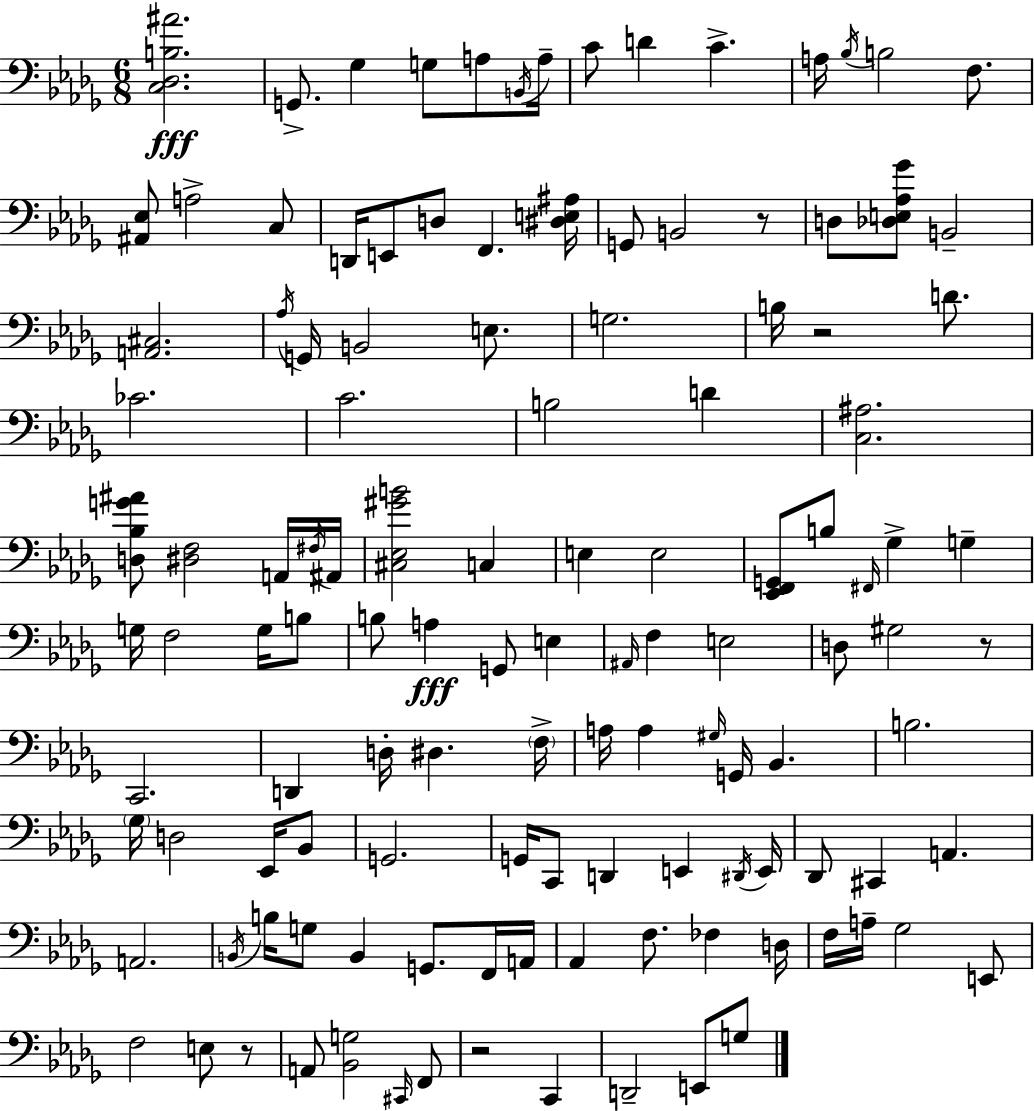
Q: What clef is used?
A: bass